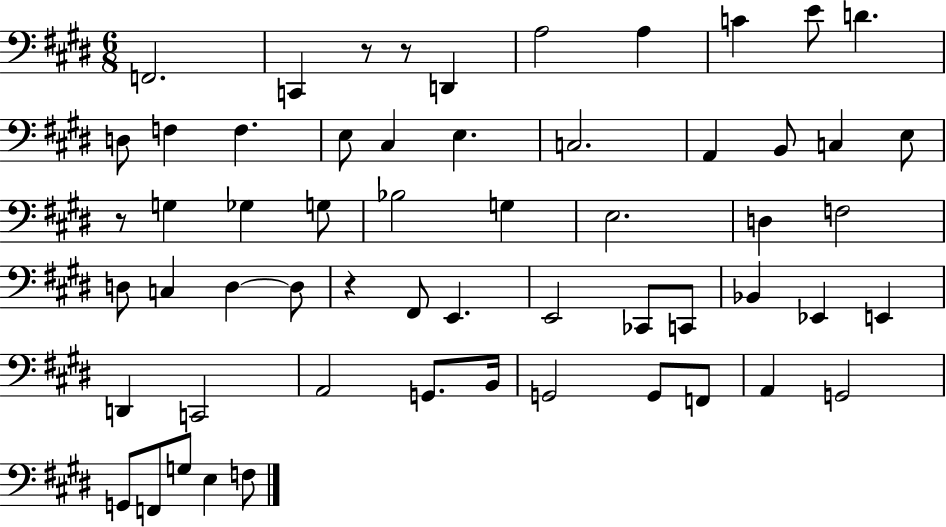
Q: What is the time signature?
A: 6/8